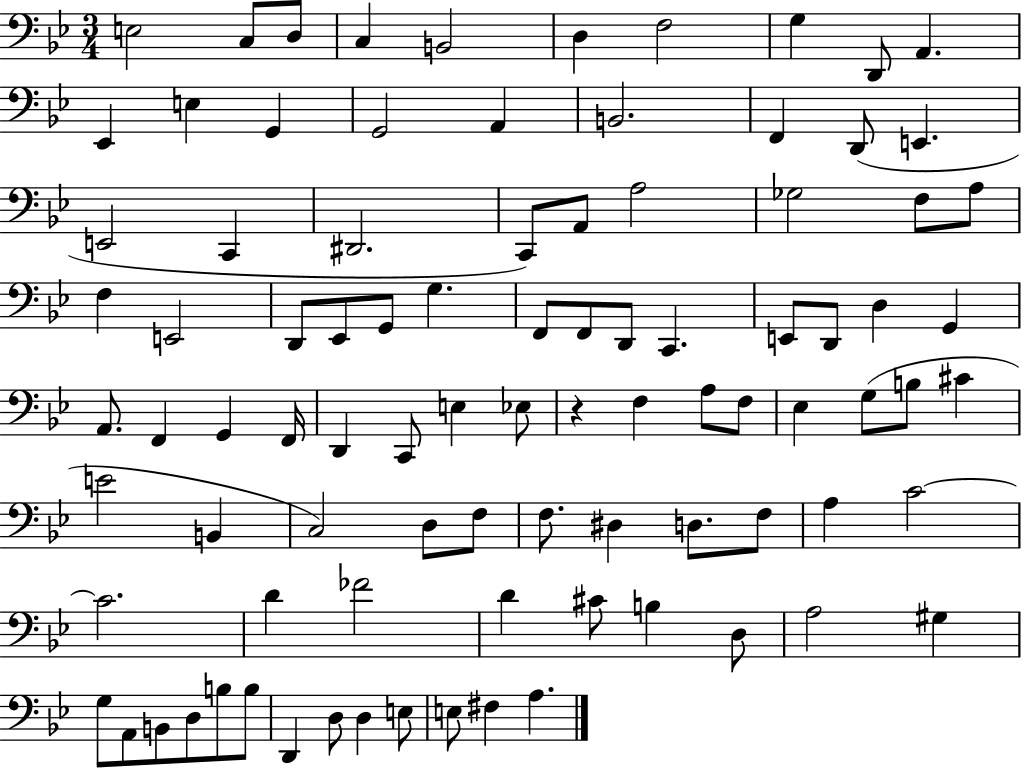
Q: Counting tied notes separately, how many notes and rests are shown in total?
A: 91